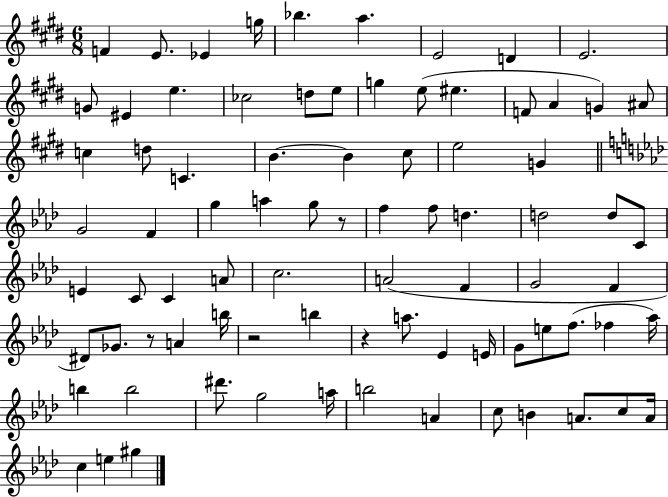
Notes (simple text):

F4/q E4/e. Eb4/q G5/s Bb5/q. A5/q. E4/h D4/q E4/h. G4/e E#4/q E5/q. Cb5/h D5/e E5/e G5/q E5/e E#5/q. F4/e A4/q G4/q A#4/e C5/q D5/e C4/q. B4/q. B4/q C#5/e E5/h G4/q G4/h F4/q G5/q A5/q G5/e R/e F5/q F5/e D5/q. D5/h D5/e C4/e E4/q C4/e C4/q A4/e C5/h. A4/h F4/q G4/h F4/q D#4/e Gb4/e. R/e A4/q B5/s R/h B5/q R/q A5/e. Eb4/q E4/s G4/e E5/e F5/e. Fb5/q Ab5/s B5/q B5/h D#6/e. G5/h A5/s B5/h A4/q C5/e B4/q A4/e. C5/e A4/s C5/q E5/q G#5/q